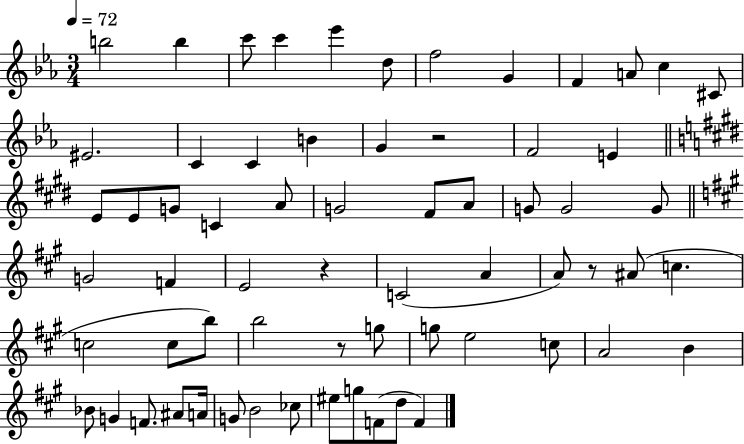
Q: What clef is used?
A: treble